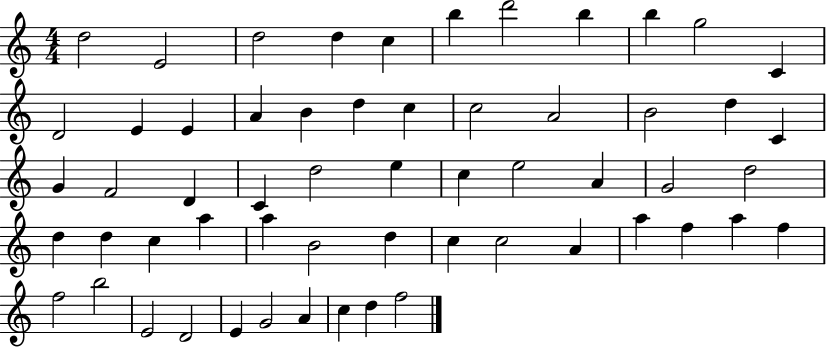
D5/h E4/h D5/h D5/q C5/q B5/q D6/h B5/q B5/q G5/h C4/q D4/h E4/q E4/q A4/q B4/q D5/q C5/q C5/h A4/h B4/h D5/q C4/q G4/q F4/h D4/q C4/q D5/h E5/q C5/q E5/h A4/q G4/h D5/h D5/q D5/q C5/q A5/q A5/q B4/h D5/q C5/q C5/h A4/q A5/q F5/q A5/q F5/q F5/h B5/h E4/h D4/h E4/q G4/h A4/q C5/q D5/q F5/h